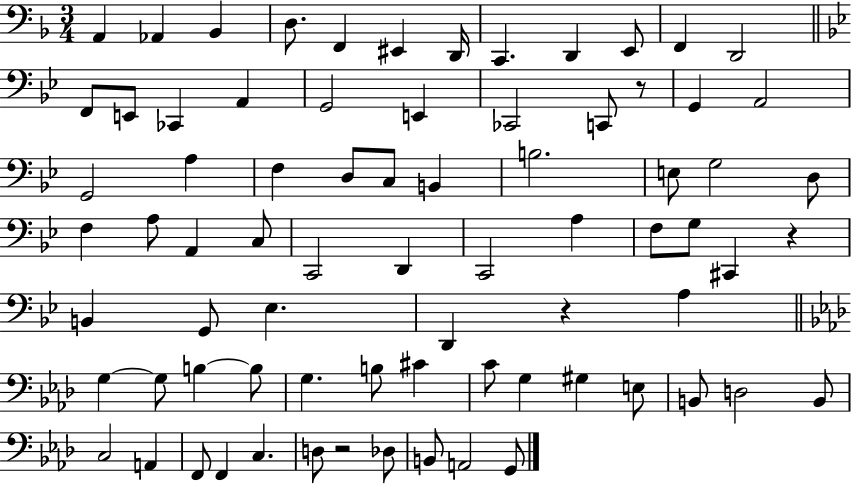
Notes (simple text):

A2/q Ab2/q Bb2/q D3/e. F2/q E#2/q D2/s C2/q. D2/q E2/e F2/q D2/h F2/e E2/e Cb2/q A2/q G2/h E2/q Cb2/h C2/e R/e G2/q A2/h G2/h A3/q F3/q D3/e C3/e B2/q B3/h. E3/e G3/h D3/e F3/q A3/e A2/q C3/e C2/h D2/q C2/h A3/q F3/e G3/e C#2/q R/q B2/q G2/e Eb3/q. D2/q R/q A3/q G3/q G3/e B3/q B3/e G3/q. B3/e C#4/q C4/e G3/q G#3/q E3/e B2/e D3/h B2/e C3/h A2/q F2/e F2/q C3/q. D3/e R/h Db3/e B2/e A2/h G2/e